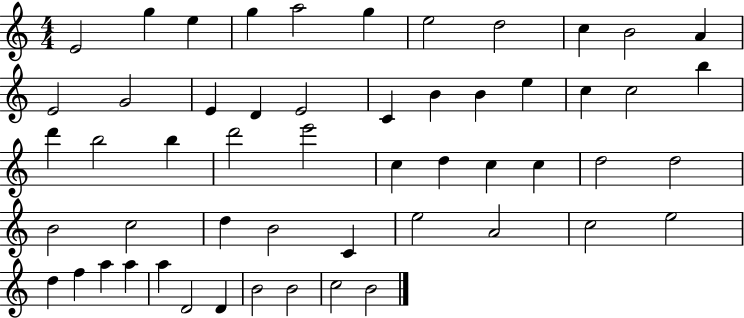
{
  \clef treble
  \numericTimeSignature
  \time 4/4
  \key c \major
  e'2 g''4 e''4 | g''4 a''2 g''4 | e''2 d''2 | c''4 b'2 a'4 | \break e'2 g'2 | e'4 d'4 e'2 | c'4 b'4 b'4 e''4 | c''4 c''2 b''4 | \break d'''4 b''2 b''4 | d'''2 e'''2 | c''4 d''4 c''4 c''4 | d''2 d''2 | \break b'2 c''2 | d''4 b'2 c'4 | e''2 a'2 | c''2 e''2 | \break d''4 f''4 a''4 a''4 | a''4 d'2 d'4 | b'2 b'2 | c''2 b'2 | \break \bar "|."
}